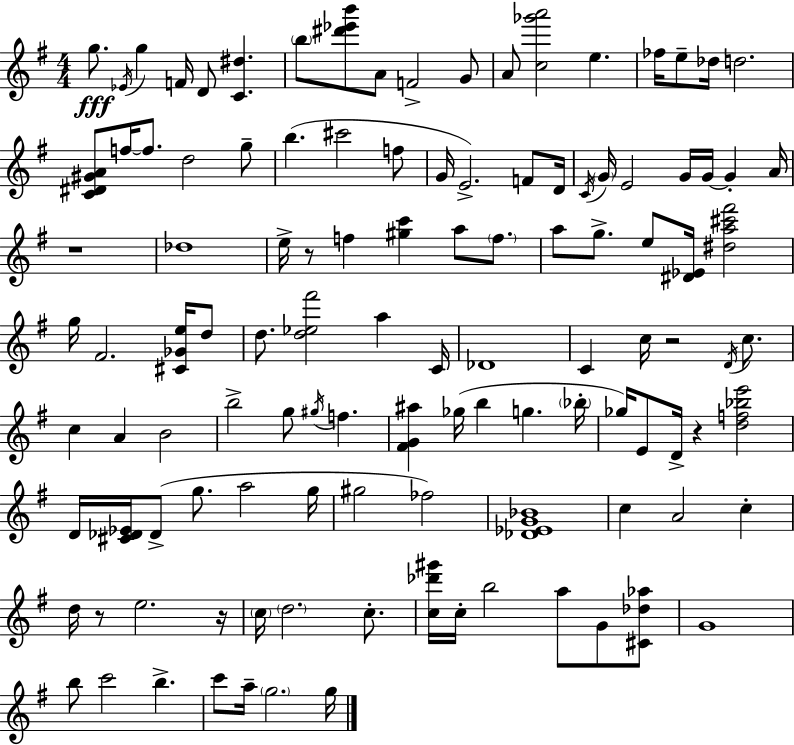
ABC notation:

X:1
T:
M:4/4
L:1/8
K:G
!fff!g3/2 {/_E/2} g2 =F/2 D [C^d]3 | b [^d'_e'b'] A !accent!=F4 G | A [c_g'a']4 e3 | _f/2 !tenuto!e _d/2 =d6 |
[C^D^GA] =f/2- =f3/2 =d4 !tenuto!=g | (b3 ^c'4 =f | G/2 !accent!E6) =F D/2 | {/C/2} G/2 E4 G/2 G/2- .G2 A/2 |
z8 | _d8 | !accent!e/2 z =f2 [^gc']2 a =f3/2 | a !accent!g3/2 e [^D_E]/2 [^da^c'f']4 |
g/2 F6 [^C_Ge]/2 d | d3/2 [d_ef']4 a2 C/2 | _D8 | C2 c/2 z4 {/D/2} c3/2 |
c2 A2 B4 | !accent!b4 g {/^g/2} =f3 | [FG^a]2 (_g/2 b2 =g3 ._b/2 | _g/2) E !accent!D/2 z2 [d=f_be']4 |
D/2 [^C_D_E]/2 (!accent!_D g3/2 a4 g/2 | ^g4 _f4) | [_D_EG_B]8 | c2 A4 .c2 |
d/2 z e6 z/2 | c/2 d6 .c3/2 | [c_d'^g']/2 .c/2 b4 a =G [^C_d_a] | G8 |
b c'4 !accent!b3 | c' !tenuto!a/2 g6 g/2 |]